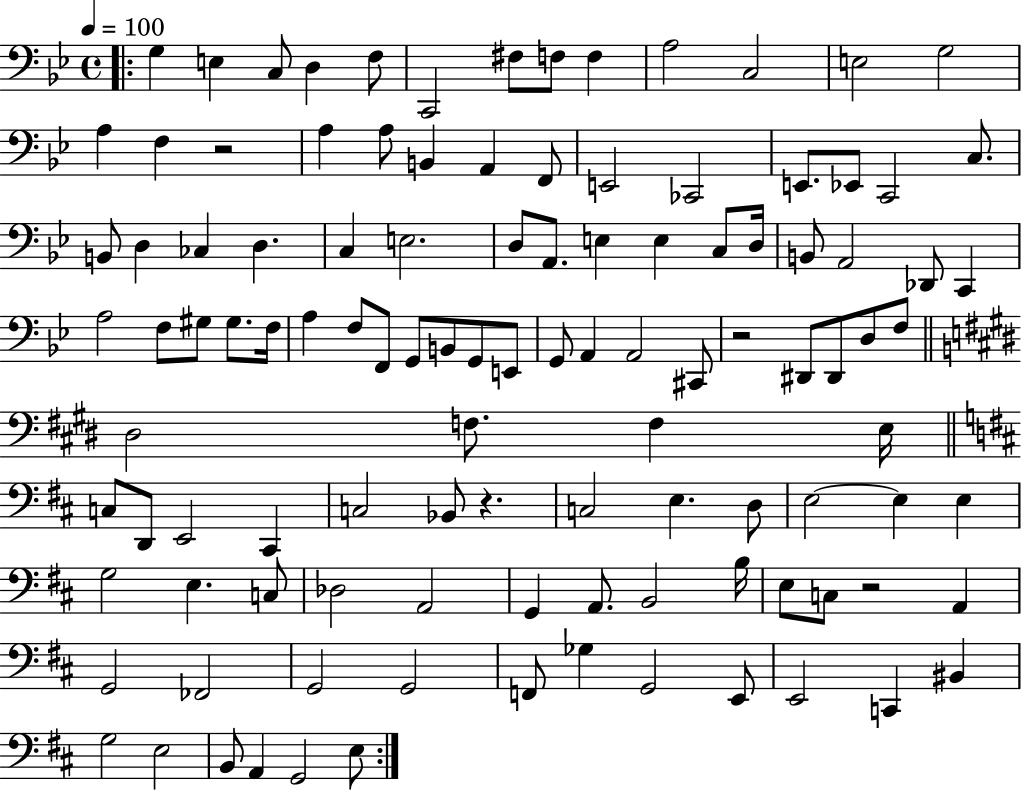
G3/q E3/q C3/e D3/q F3/e C2/h F#3/e F3/e F3/q A3/h C3/h E3/h G3/h A3/q F3/q R/h A3/q A3/e B2/q A2/q F2/e E2/h Cb2/h E2/e. Eb2/e C2/h C3/e. B2/e D3/q Cb3/q D3/q. C3/q E3/h. D3/e A2/e. E3/q E3/q C3/e D3/s B2/e A2/h Db2/e C2/q A3/h F3/e G#3/e G#3/e. F3/s A3/q F3/e F2/e G2/e B2/e G2/e E2/e G2/e A2/q A2/h C#2/e R/h D#2/e D#2/e D3/e F3/e D#3/h F3/e. F3/q E3/s C3/e D2/e E2/h C#2/q C3/h Bb2/e R/q. C3/h E3/q. D3/e E3/h E3/q E3/q G3/h E3/q. C3/e Db3/h A2/h G2/q A2/e. B2/h B3/s E3/e C3/e R/h A2/q G2/h Fb2/h G2/h G2/h F2/e Gb3/q G2/h E2/e E2/h C2/q B#2/q G3/h E3/h B2/e A2/q G2/h E3/e